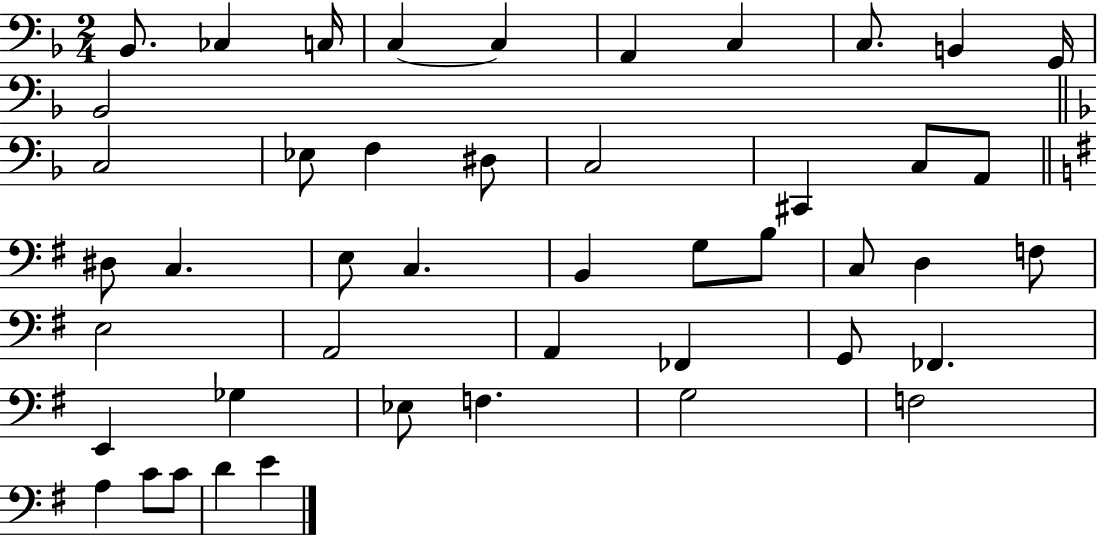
Bb2/e. Cb3/q C3/s C3/q C3/q A2/q C3/q C3/e. B2/q G2/s Bb2/h C3/h Eb3/e F3/q D#3/e C3/h C#2/q C3/e A2/e D#3/e C3/q. E3/e C3/q. B2/q G3/e B3/e C3/e D3/q F3/e E3/h A2/h A2/q Fb2/q G2/e Fb2/q. E2/q Gb3/q Eb3/e F3/q. G3/h F3/h A3/q C4/e C4/e D4/q E4/q